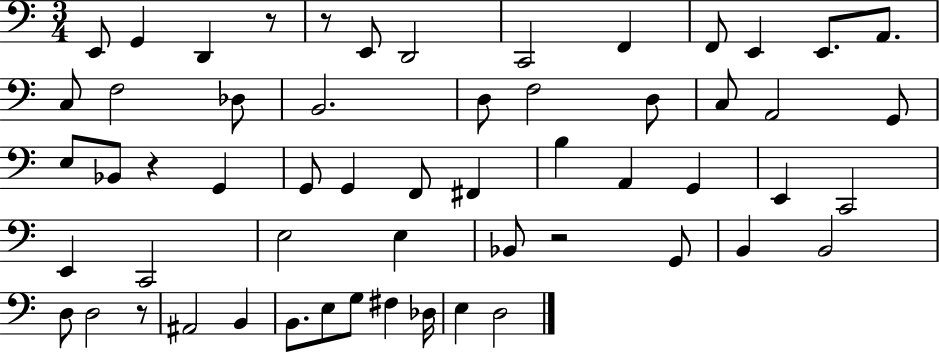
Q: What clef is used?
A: bass